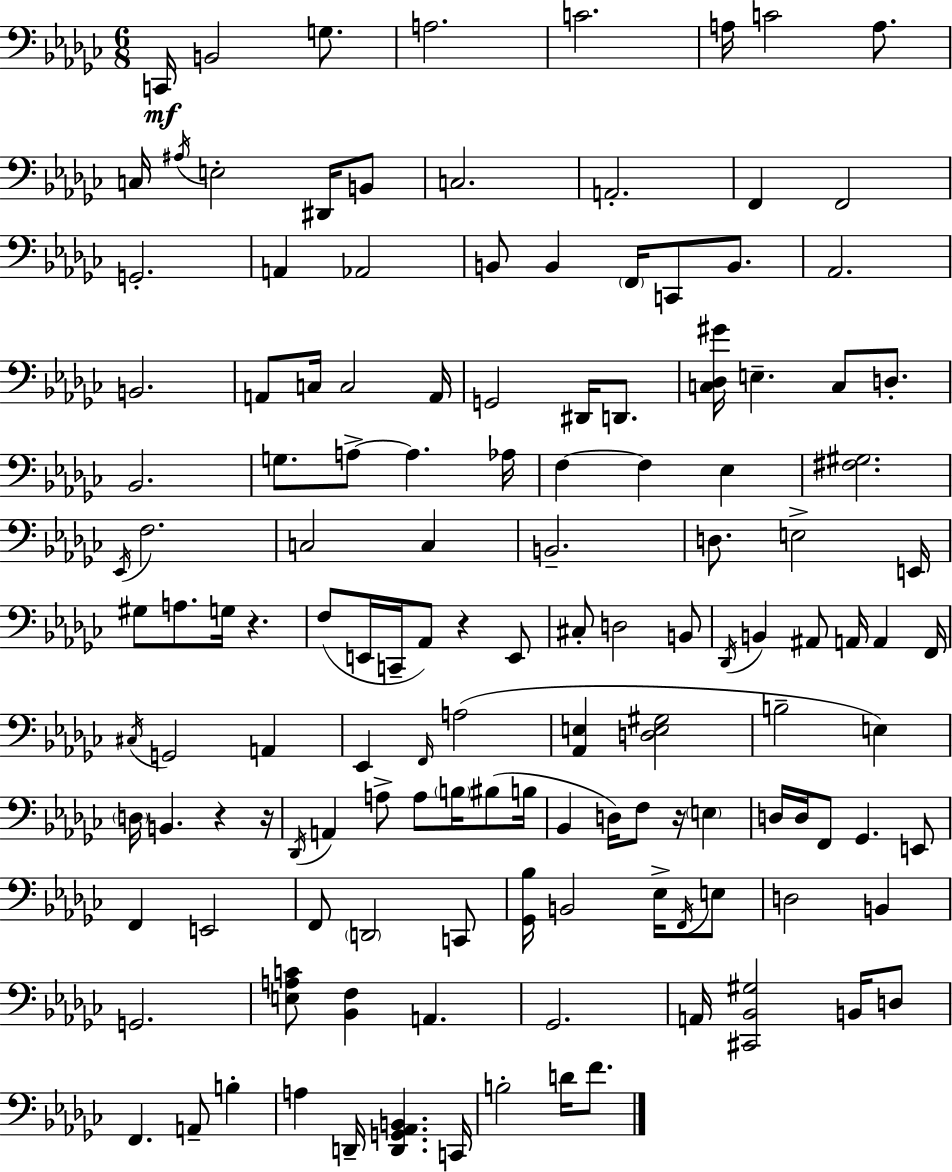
X:1
T:
M:6/8
L:1/8
K:Ebm clef=bass
!mf!=C,,/2 =B,,4 =G,3/2 | =A,6 | =C6 | =A,/2 =C4 =A,3/2 |
=C,/2 {/^A,/2} .=E,4 ^D,,/2 =B,, | =C,6 | .=A,,6 | F,,2 F,,4 |
.=G,,6 | =A,,2 _A,,4 | =B,, =B,,2 F,,/2 =C,, =B,,3/2 | A,,6 |
=B,,6 | =A,, =C,/2 =C,4 =A,,/2 | =G,,4 ^D,,/2 =D,,3/2 | [=C,D,^G]/2 !tenuto!=E,3 =C, .=D,3/2 |
B,,6 | =G,3/2 !accent!=A,- =A,3 _A,/2 | F,2- F,2 E,2 | [^F,^G,]6 |
{/E,,/2} F,6 | =C,4 =C,2 | !tenuto!=B,,6 | =D,3/2 !accent!=E,4 =E,,/2 |
^G, =A,3/2 =G,/2 z3 | (F, =E,,/2 !tenuto!=C,,/2 A,,) z2 =E,, | .^C, =D,4 =B,, | {/D,,/2} =B,,2 ^A,, =A,,/2 =A,,2 F,,/2 |
{/^C,/2} =G,,4 =A,,2 | E,,2 {F,,/2} (=A,4 | [A,,=E,]2 [=D,=E,^G,]4 | !tenuto!=B,4 =E,2) |
=D,/2 =B,,3 z2 z/2 | {/D,,/2} =A,,2 !accent!=A, =A, =B,/2 (^B, =B,/2 | B,,2 =D,/2) F, z/2 =E,2 | =D,/2 =D,/2 F,, G,,3 =E,, |
F,,2 =E,,4 | F,, =D,,4 =C,, | [G,,B,]/2 =B,,4 !accent!E,/2 {/F,,/2} =E, | =D,4 =B,,2 |
=G,,6 | [=E,=A,=C] [B,,F,]2 =A,,3 | G,,6 | =A,,/2 [^C,,B,,^G,]4 =B,,/2 =D, |
F,,3 !tenuto!=A,, .=B,2 | =A,2 !tenuto!=D,,/2 [=D,,=G,,_A,,=B,,]3 =C,,/2 | .=B,4 =D/2 F3/2 |]